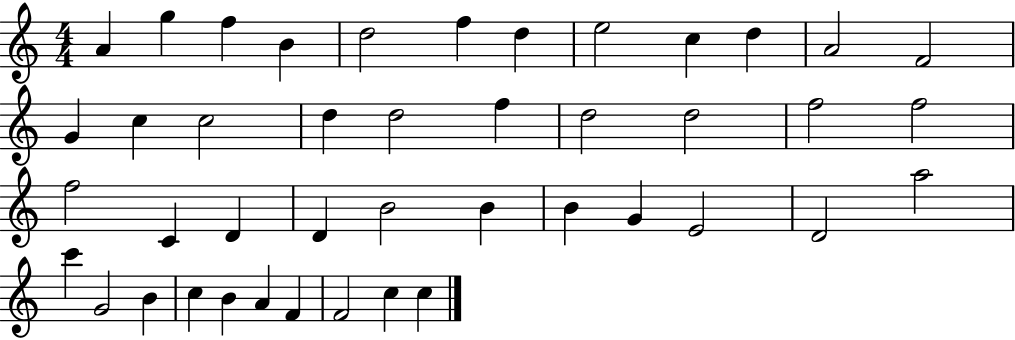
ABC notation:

X:1
T:
M:4/4
L:1/8
K:C
A2 g2 f2 B2 | d4 f2 d2 | e4 c2 d2 | A4 F4 |
G2 c2 c4 | d2 d4 f2 | d4 d4 | f4 f4 |
f4 C2 D2 | D2 B4 B2 | B2 G2 E4 | D4 a4 |
c'2 G4 B2 | c2 B2 A2 F2 | F4 c2 c2 |]